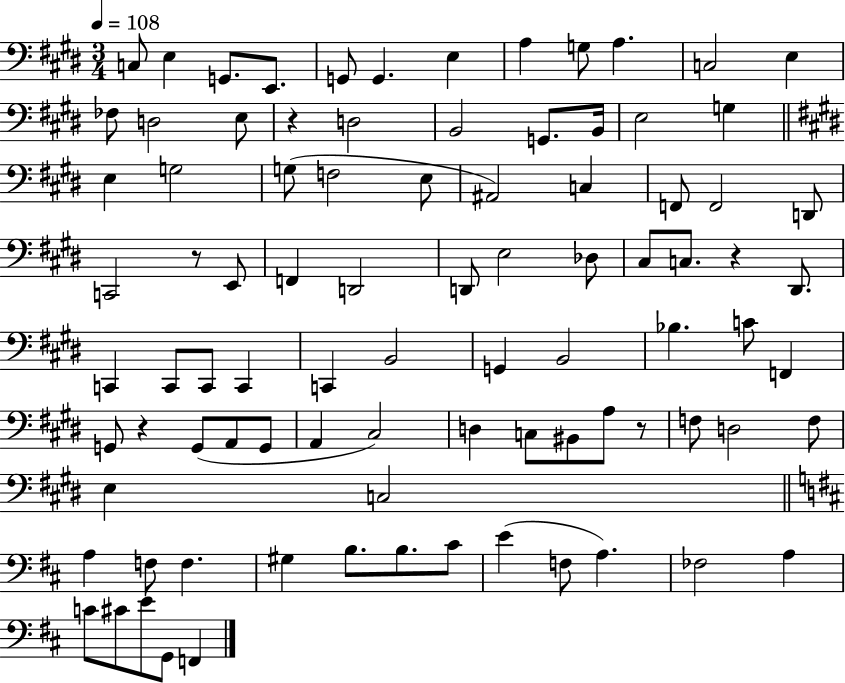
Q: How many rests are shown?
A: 5